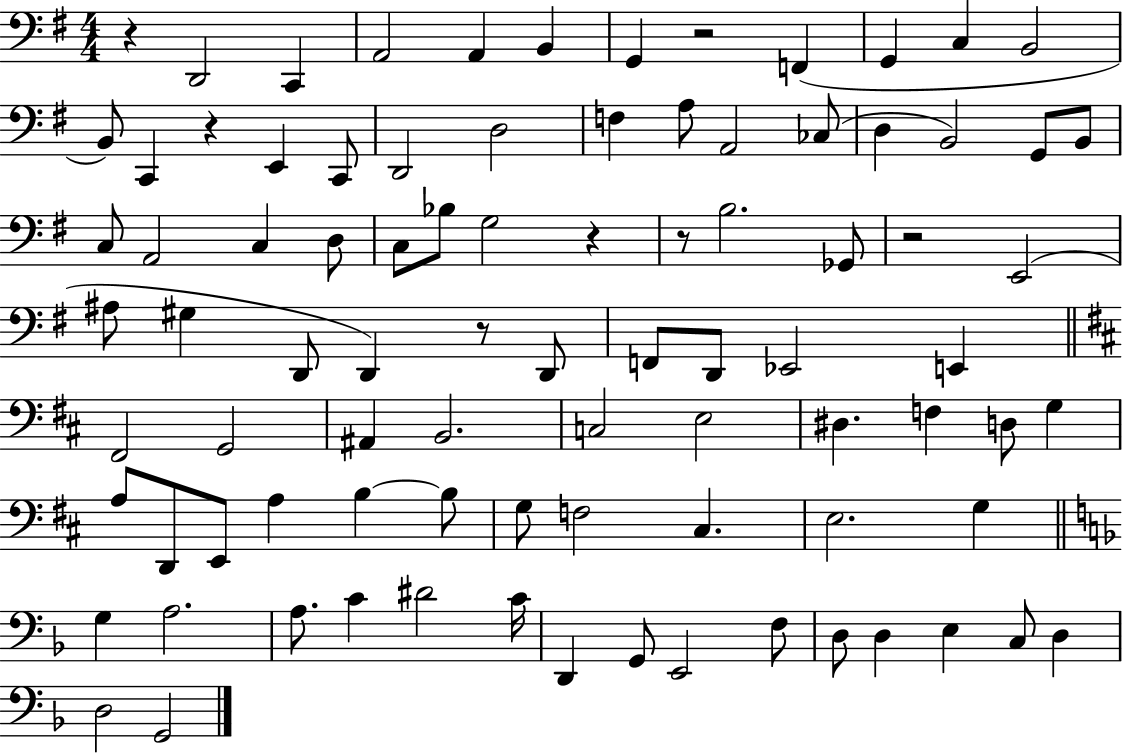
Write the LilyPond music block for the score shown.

{
  \clef bass
  \numericTimeSignature
  \time 4/4
  \key g \major
  r4 d,2 c,4 | a,2 a,4 b,4 | g,4 r2 f,4( | g,4 c4 b,2 | \break b,8) c,4 r4 e,4 c,8 | d,2 d2 | f4 a8 a,2 ces8( | d4 b,2) g,8 b,8 | \break c8 a,2 c4 d8 | c8 bes8 g2 r4 | r8 b2. ges,8 | r2 e,2( | \break ais8 gis4 d,8 d,4) r8 d,8 | f,8 d,8 ees,2 e,4 | \bar "||" \break \key d \major fis,2 g,2 | ais,4 b,2. | c2 e2 | dis4. f4 d8 g4 | \break a8 d,8 e,8 a4 b4~ b8 | g8 f2 cis4. | e2. g4 | \bar "||" \break \key d \minor g4 a2. | a8. c'4 dis'2 c'16 | d,4 g,8 e,2 f8 | d8 d4 e4 c8 d4 | \break d2 g,2 | \bar "|."
}